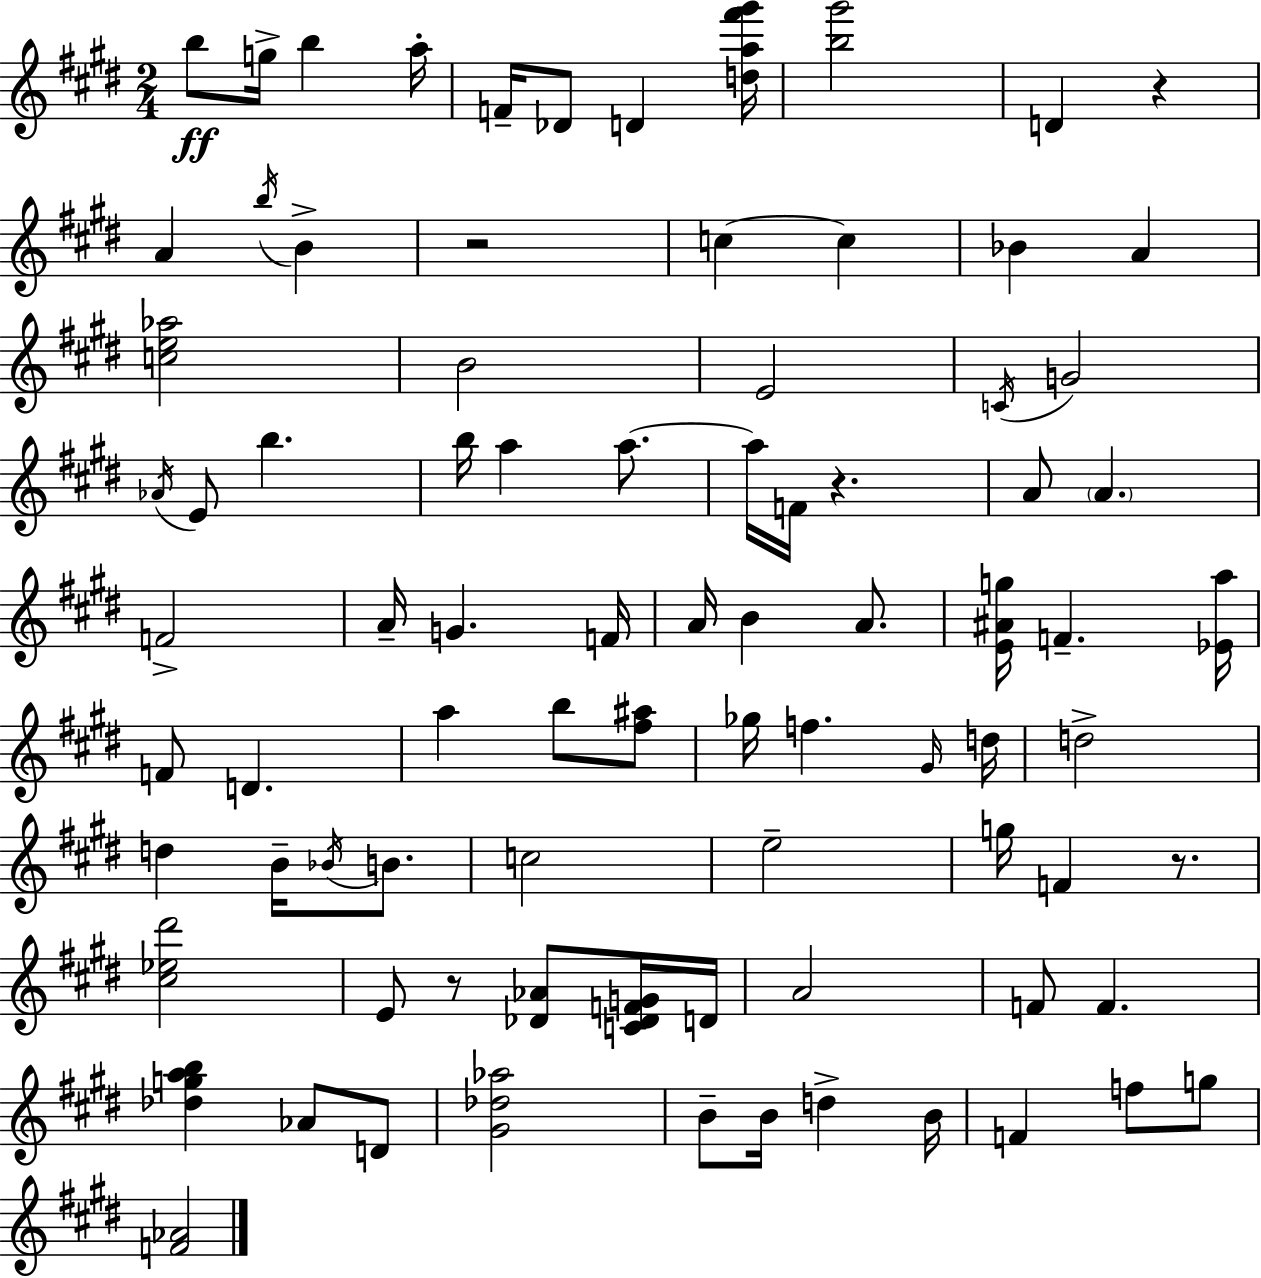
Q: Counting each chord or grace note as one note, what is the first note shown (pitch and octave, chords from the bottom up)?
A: B5